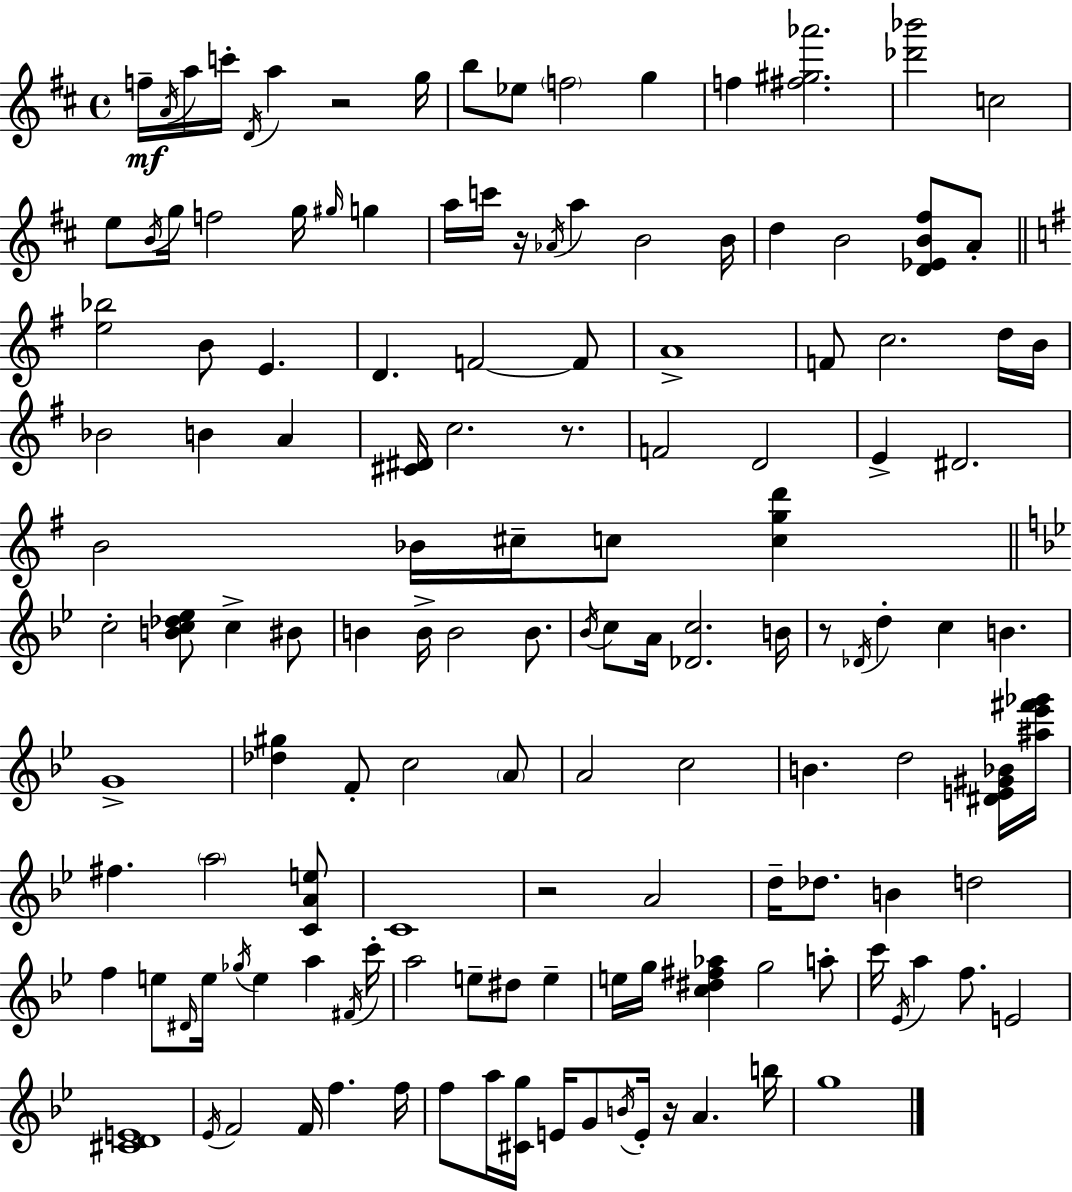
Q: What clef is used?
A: treble